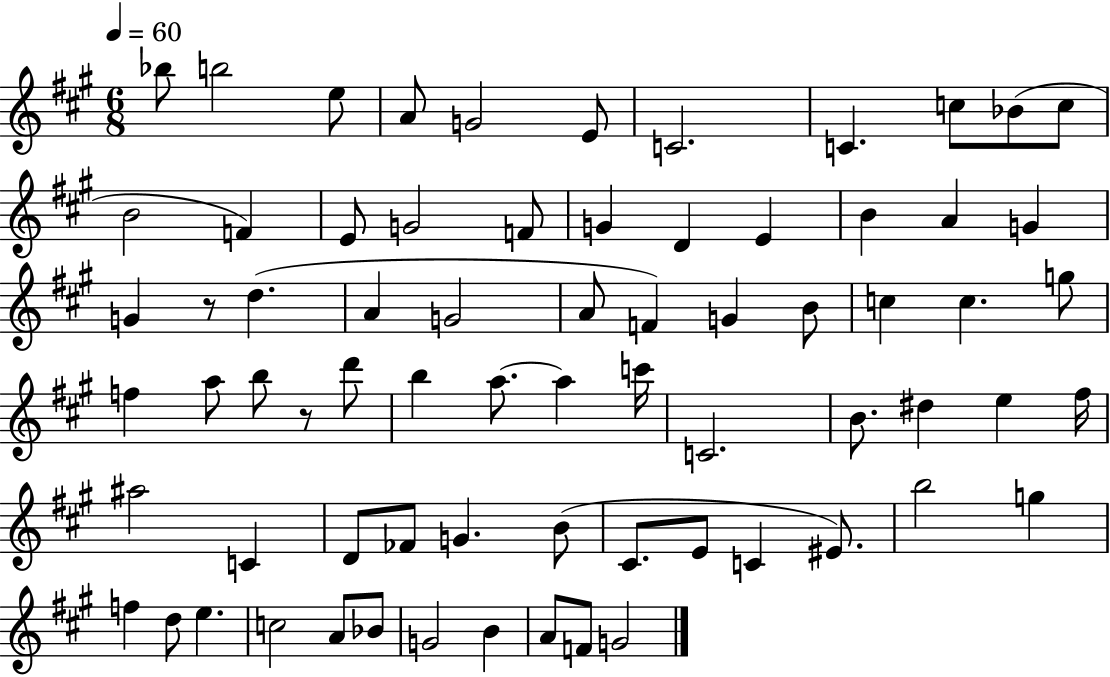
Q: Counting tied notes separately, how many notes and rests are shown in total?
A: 71